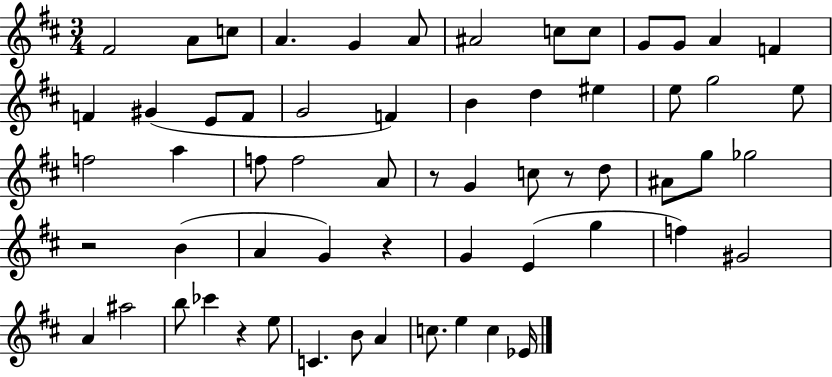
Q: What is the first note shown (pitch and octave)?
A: F#4